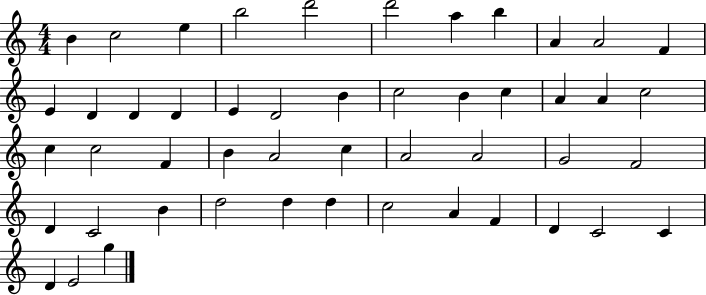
X:1
T:
M:4/4
L:1/8
K:C
B2 c4 e2 | b4 d'4 | d'4 a2 b2 | A2 A4 F2 |
E2 D2 D2 D2 | E2 D4 B2 | c4 B2 c2 | A2 A2 c4 |
c2 c4 F2 | B2 A4 c2 | A4 A4 | G4 F4 |
D2 C4 B2 | d4 d2 d2 | c4 A2 F2 | D2 C4 C2 |
D2 E4 g2 |]